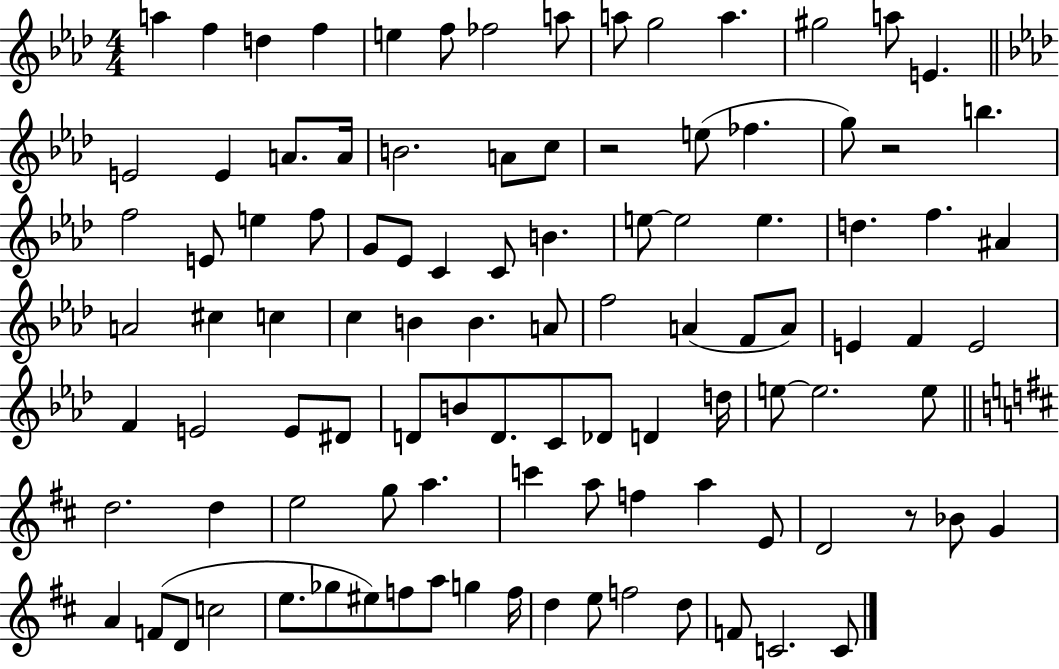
{
  \clef treble
  \numericTimeSignature
  \time 4/4
  \key aes \major
  a''4 f''4 d''4 f''4 | e''4 f''8 fes''2 a''8 | a''8 g''2 a''4. | gis''2 a''8 e'4. | \break \bar "||" \break \key aes \major e'2 e'4 a'8. a'16 | b'2. a'8 c''8 | r2 e''8( fes''4. | g''8) r2 b''4. | \break f''2 e'8 e''4 f''8 | g'8 ees'8 c'4 c'8 b'4. | e''8~ e''2 e''4. | d''4. f''4. ais'4 | \break a'2 cis''4 c''4 | c''4 b'4 b'4. a'8 | f''2 a'4( f'8 a'8) | e'4 f'4 e'2 | \break f'4 e'2 e'8 dis'8 | d'8 b'8 d'8. c'8 des'8 d'4 d''16 | e''8~ e''2. e''8 | \bar "||" \break \key b \minor d''2. d''4 | e''2 g''8 a''4. | c'''4 a''8 f''4 a''4 e'8 | d'2 r8 bes'8 g'4 | \break a'4 f'8( d'8 c''2 | e''8. ges''8 eis''8) f''8 a''8 g''4 f''16 | d''4 e''8 f''2 d''8 | f'8 c'2. c'8 | \break \bar "|."
}